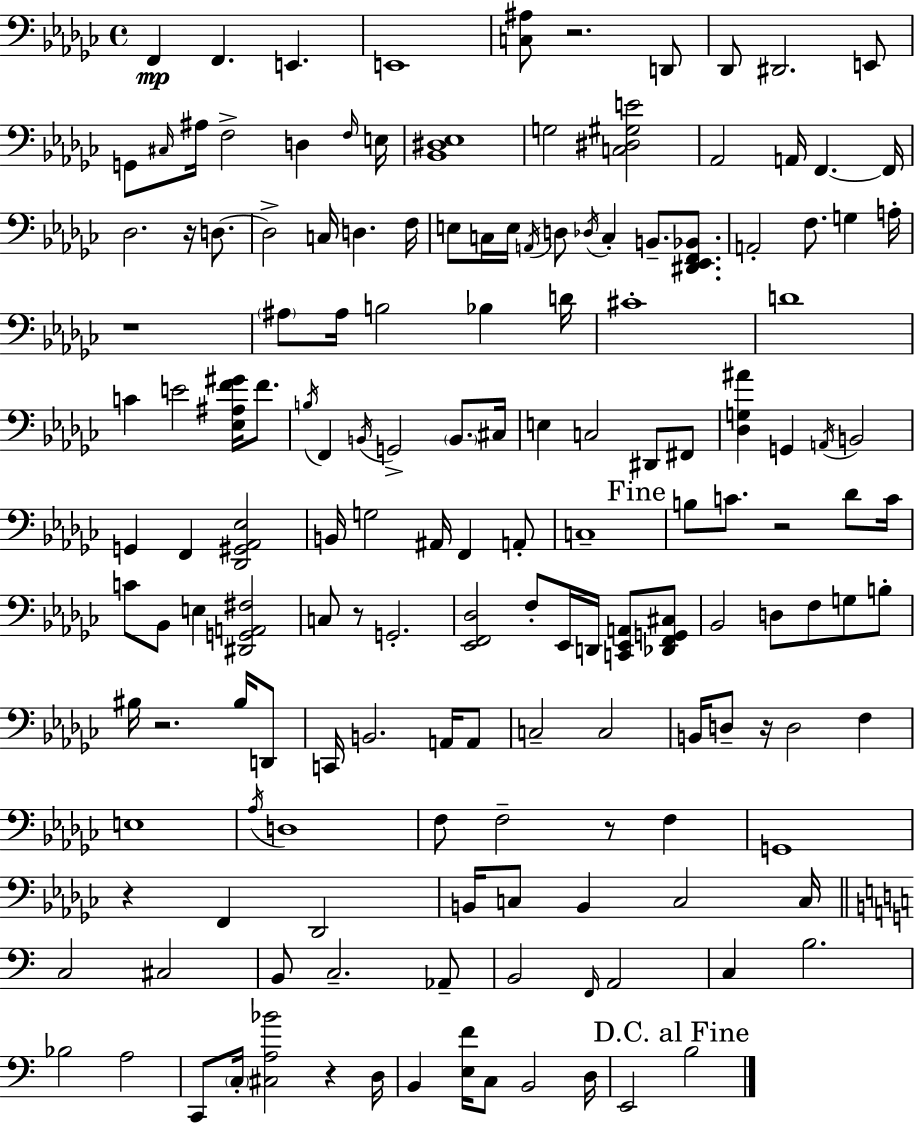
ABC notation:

X:1
T:
M:C
L:1/8
K:Ebm clef=bass
!mp!F,,2 F,,3 =E,,3 | =E,,8 | [=C,^A,] z6 =D,, | D,, ^D,,6 =E,, |
=G,, {^C,/2} ^A,/2 !accent!F,4 =D,2 {F,/2} =E,/2 | [B,,^D,E,]8 | =G,4 [=C,^D,^G,=E]4 | A,,4 =A,,/2 F,,3- F,,/2 |
D,6 z/2 =D,3/2- | !accent!=D,4 =C,/2 =D,3 F,/2 | =E, =C,/2 =E,/2 {/=A,,/2} =D, {/_D,/2} .=C,2 !tenuto!=B,,3/2 [^D,,_E,,F,,_B,,]3/2 | .=A,,4 F,3/2 =G,2 .=A,/2 |
z8 | ^A, ^A,/2 =B,4 _B,2 =D/2 | .^C8 | =D8 |
=C2 =E4 [_E,^A,F^G]/2 F3/2 | {/=B,/2} F,,2 {/=B,,/2} !accent!=G,,4 =B,,3/2 ^C,/2 | =E,2 =C,4 ^D,, ^F,, | [D,=G,^A]2 =G,,2 {/=A,,/2} =B,,4 |
=G,,2 F,,2 [D,,^G,,A,,E,]4 | =B,,/2 =G,4 ^A,,/2 F,,2 .=A,, | !tenuto!=C,8 "^Fine"| =B, =C3/2 z4 D =C/2 |
=C B,, =E,2 [^D,,=G,,=A,,^F,]4 | =C, z .=G,,6 | [E,,F,,D,]4 .F, E,,/2 =D,,/2 [=C,,E,,=A,,] [_D,,F,,=G,,^C,] | B,,4 =D, F, =G, .=B, |
^B,/2 z6 ^B,/2 =D,, | =C,,/2 =B,,6 =A,,/2 =A,, | !tenuto!=C,4 =C,4 | =B,,/2 !tenuto!=D, z/2 =D,4 F,2 |
=E,8 | {/A,/2} =D,8 | F, !tenuto!F,4 z F,2 | =G,,8 |
z2 F,,2 D,,4 | =B,,/2 =C, =B,,2 =C,4 =C,/2 ||
K:C clef=bass
C,4 ^C,4 | B,, !tenuto!C,6 !tenuto!_A,, | B,,4 {F,,/2} A,,4 | C,2 B,6 |
_B,4 A,4 | C,, .C,/2 [^C,A,_B]4 z2 D,/2 | B,,2 [E,F]/2 C, B,,4 D,/2 | E,,4 B,4 "^D.C. al Fine"|]